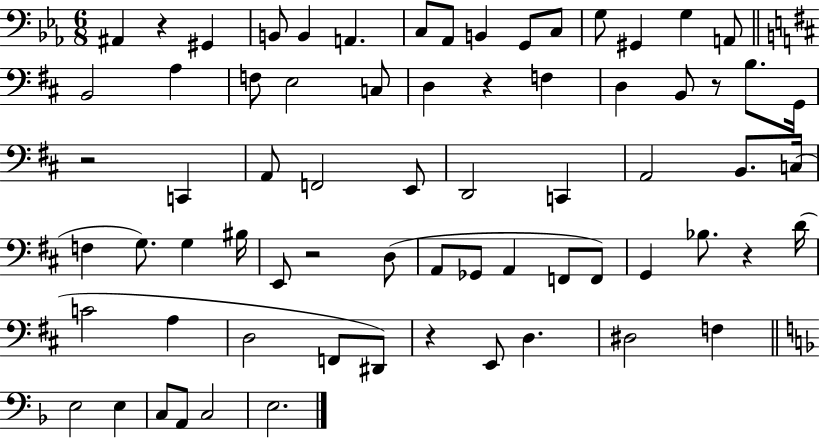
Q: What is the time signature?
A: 6/8